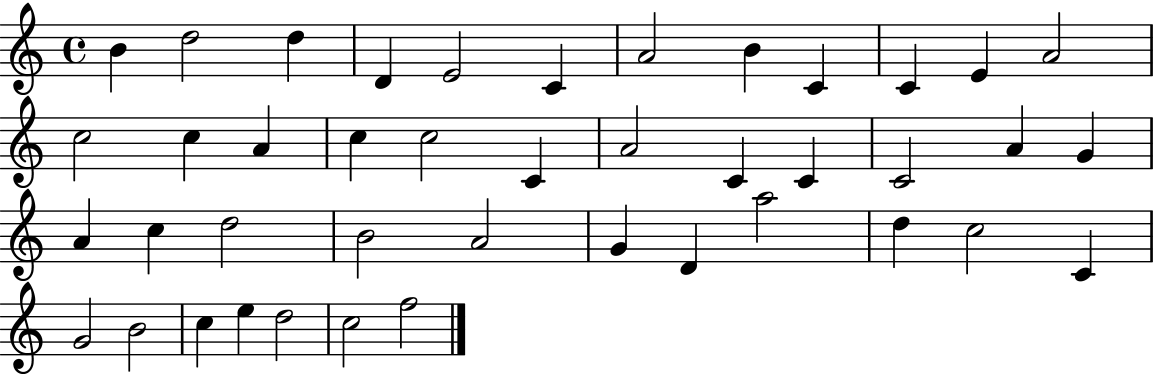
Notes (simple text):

B4/q D5/h D5/q D4/q E4/h C4/q A4/h B4/q C4/q C4/q E4/q A4/h C5/h C5/q A4/q C5/q C5/h C4/q A4/h C4/q C4/q C4/h A4/q G4/q A4/q C5/q D5/h B4/h A4/h G4/q D4/q A5/h D5/q C5/h C4/q G4/h B4/h C5/q E5/q D5/h C5/h F5/h